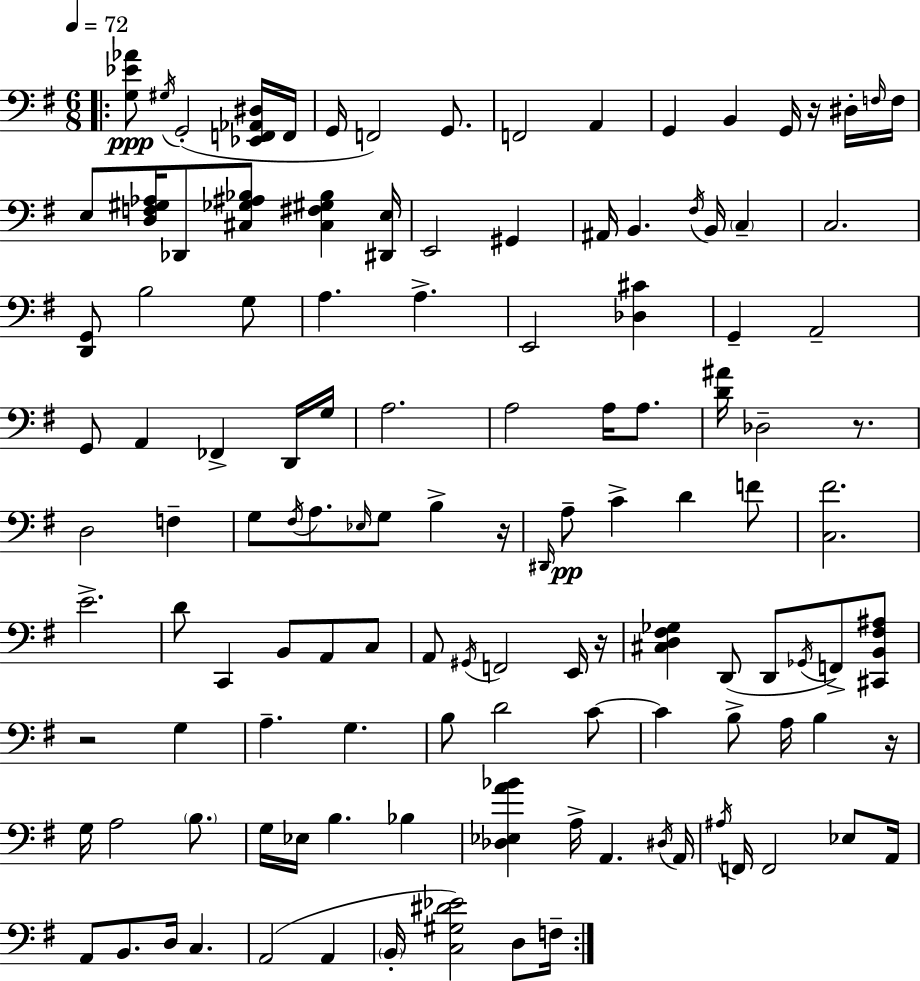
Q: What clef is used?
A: bass